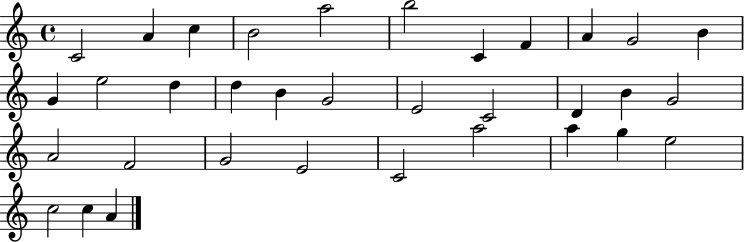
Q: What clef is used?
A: treble